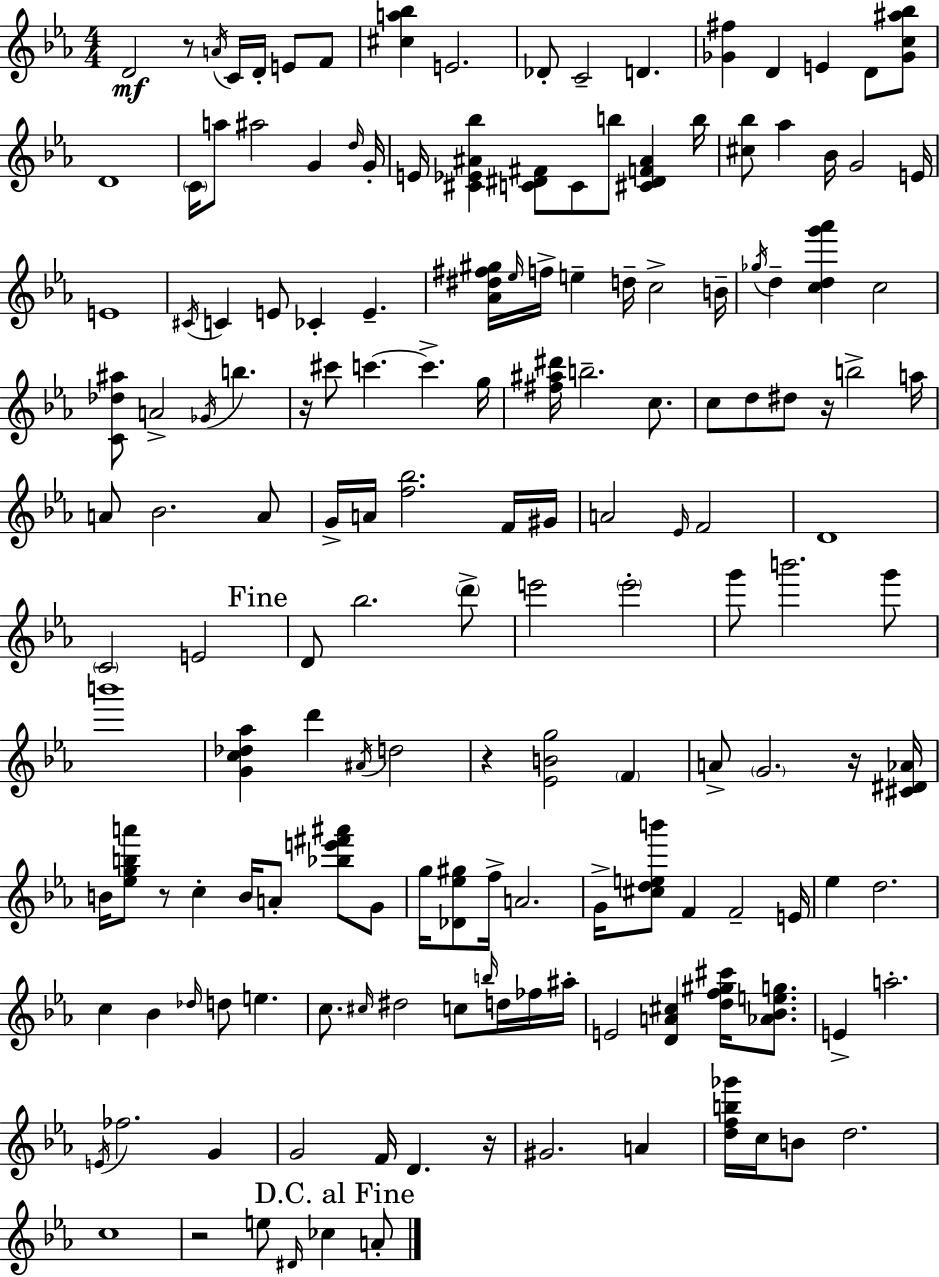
D4/h R/e {A4/s} C4/s D4/s E4/e F4/e [C#5,A5,Bb5]/q E4/h. Db4/e C4/h D4/q. [Gb4,F#5]/q D4/q E4/q D4/e [Gb4,C5,A#5,Bb5]/e D4/w C4/s A5/e A#5/h G4/q {D5/s} G4/s E4/s [C#4,Eb4,A#4,Bb5]/q [C4,D#4,F#4]/e C4/e B5/e [C#4,D#4,F4,A#4]/q B5/s [C#5,Bb5]/e Ab5/q Bb4/s G4/h E4/s E4/w {C#4/s} C4/q E4/e Cb4/q E4/q. [Ab4,D#5,F#5,G#5]/s {Eb5/s} F5/s E5/q D5/s C5/h B4/s {Gb5/s} D5/q [C5,D5,G6,Ab6]/q C5/h [C4,Db5,A#5]/e A4/h {Gb4/s} B5/q. R/s C#6/e C6/q. C6/q. G5/s [F#5,A#5,D#6]/s B5/h. C5/e. C5/e D5/e D#5/e R/s B5/h A5/s A4/e Bb4/h. A4/e G4/s A4/s [F5,Bb5]/h. F4/s G#4/s A4/h {Eb4/s} F4/h D4/w C4/h E4/h D4/e Bb5/h. D6/e E6/h E6/h G6/e B6/h. G6/e B6/w [G4,C5,Db5,Ab5]/q D6/q {A#4/s} D5/h R/q [Eb4,B4,G5]/h F4/q A4/e G4/h. R/s [C#4,D#4,Ab4]/s B4/s [Eb5,G5,B5,A6]/e R/e C5/q B4/s A4/e [Bb5,E6,F#6,A#6]/e G4/e G5/s [Db4,Eb5,G#5]/e F5/s A4/h. G4/s [C#5,D5,E5,B6]/e F4/q F4/h E4/s Eb5/q D5/h. C5/q Bb4/q {Db5/s} D5/e E5/q. C5/e. {C#5/s} D#5/h C5/e {B5/s} D5/s Fb5/s A#5/s E4/h [D4,A4,C#5]/q [D5,F5,G#5,C#6]/s [Ab4,Bb4,E5,G5]/e. E4/q A5/h. {E4/s} Fb5/h. G4/q G4/h F4/s D4/q. R/s G#4/h. A4/q [D5,F5,B5,Gb6]/s C5/s B4/e D5/h. C5/w R/h E5/e {D#4/s} Cb5/q A4/e